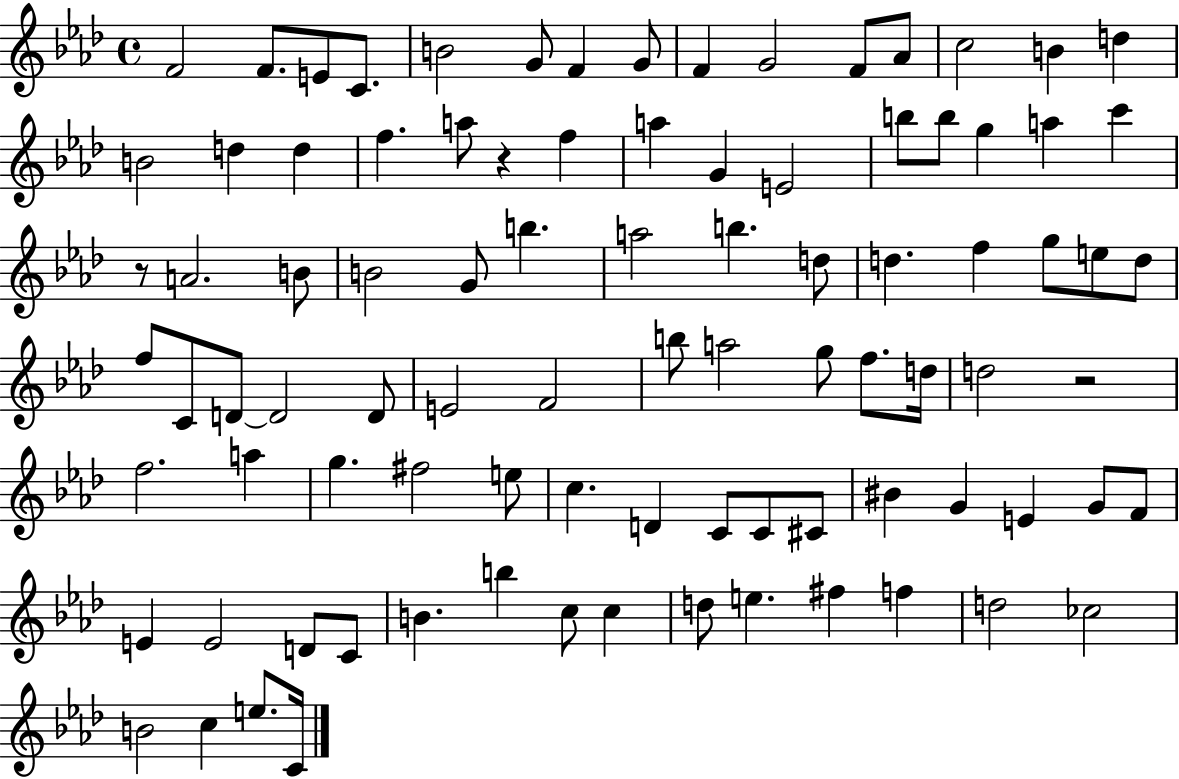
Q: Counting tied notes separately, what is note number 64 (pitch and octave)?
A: C4